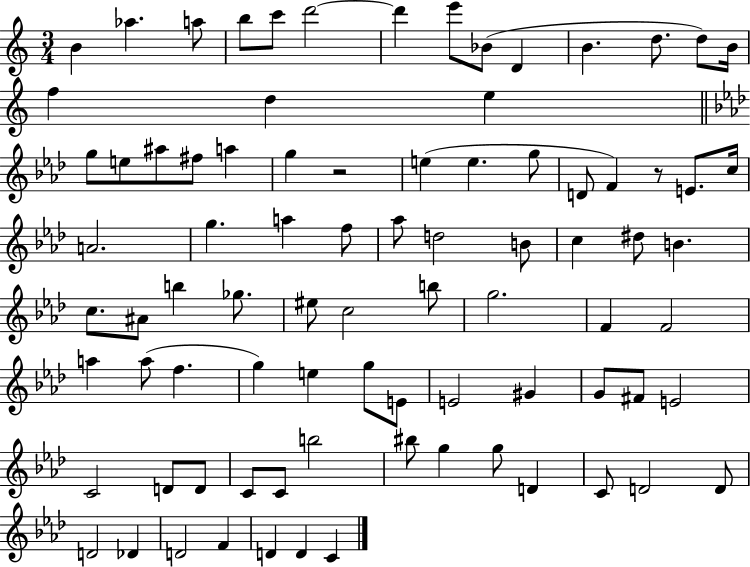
X:1
T:
M:3/4
L:1/8
K:C
B2 _a3 =a | b c' d'4- | d'2 e' (_B D2 | B3 d3/2 d) B/2 |
f2 d2 e2 ||
K:Ab
g =e ^a ^f =a2 | g2 z4 | (=e2 =e3 g | =D F2) z =E3/2 c/2 |
=A6 | g3 =a2 f | a =d4 =B | c2 ^d =B3 |
c3/2 ^A =b2 _g3/2 | ^e c4 =b | g6 | F2 F4 |
=a2 (=a f3 | g2) =e2 g =E | =E4 ^G2 | G ^F =E4 |
C4 =D =D | C C =b4 | ^b g2 g =D2 | C =D4 =D |
=D4 _D2 | =D4 F2 | =D2 =D2 C2 |]